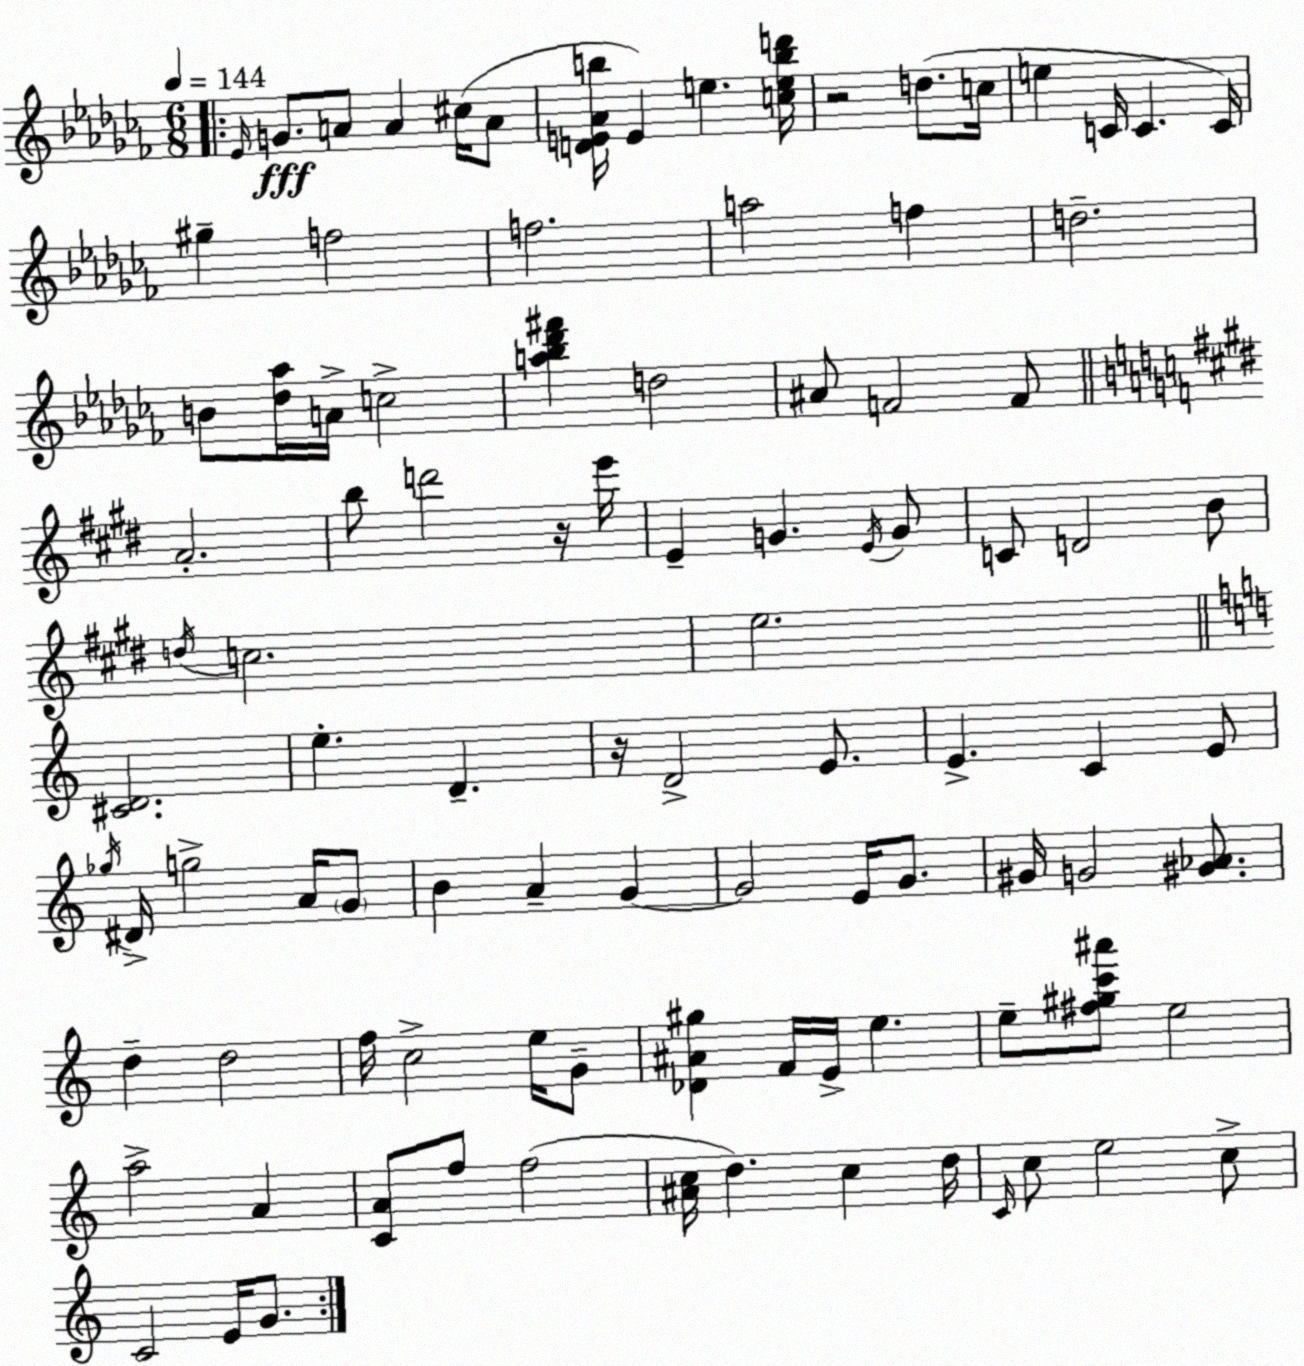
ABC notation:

X:1
T:
M:6/8
L:1/8
Q:1/4=144
K:Abm
|: {E/2} !fff!=G3/2 =A =A2 (^c/2 =A | [=D=EA=b]/2 =E2) =e3 [=c=e=b=d']/2 | z4 (=d3/2 =c/2 | =e2 =C/2 =C3 =C/2) |
!tenuto!^g2 =f4 | =f6 | =a4 =f2 | !tenuto!=d6 |
=B [da]/2 !accent!=A/2 !accent!=c4 | [=abd'^f']2 =d4 | ^A =F4 =F ||
K:E
.A6 | b =d'4 z/2 e'/2 | !tenuto!E2 =G3 {/E/2} =G | =C =D4 B |
{/=d/2} =c6 | e6 ||
K:C
[^CD]6 | .e3 !tenuto!D3 | z/2 !accent!D4 E3/2 | !accent!E3 C2 E |
{/_g/2} !accent!^D/2 !accent!=g4 A/2 =G | B2 !tenuto!A2 G2- | G4 E/2 G3/2 | ^G/2 =G4 [^G_A]3/2 |
!tenuto!d2 d4 | f/2 !accent!c4 e/2 !tenuto!G | [_D^A^g]2 F/2 !accent!E/2 e3 | !tenuto!e [^f^gc'^a'] e4 |
!accent!a4 A2 | [CA] f (f4 | [^Ac]/2 d3) c2 d/2 | {C/2} c e4 !accent!c |
C4 E/2 G3/2 :|